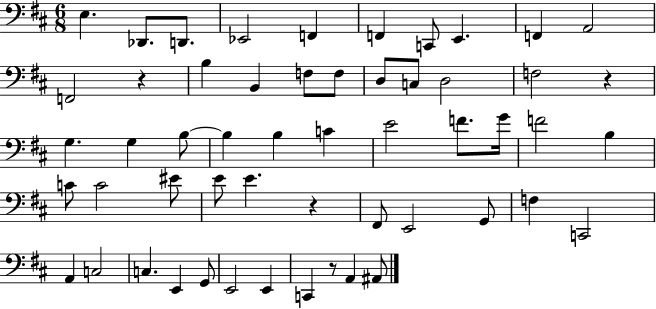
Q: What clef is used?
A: bass